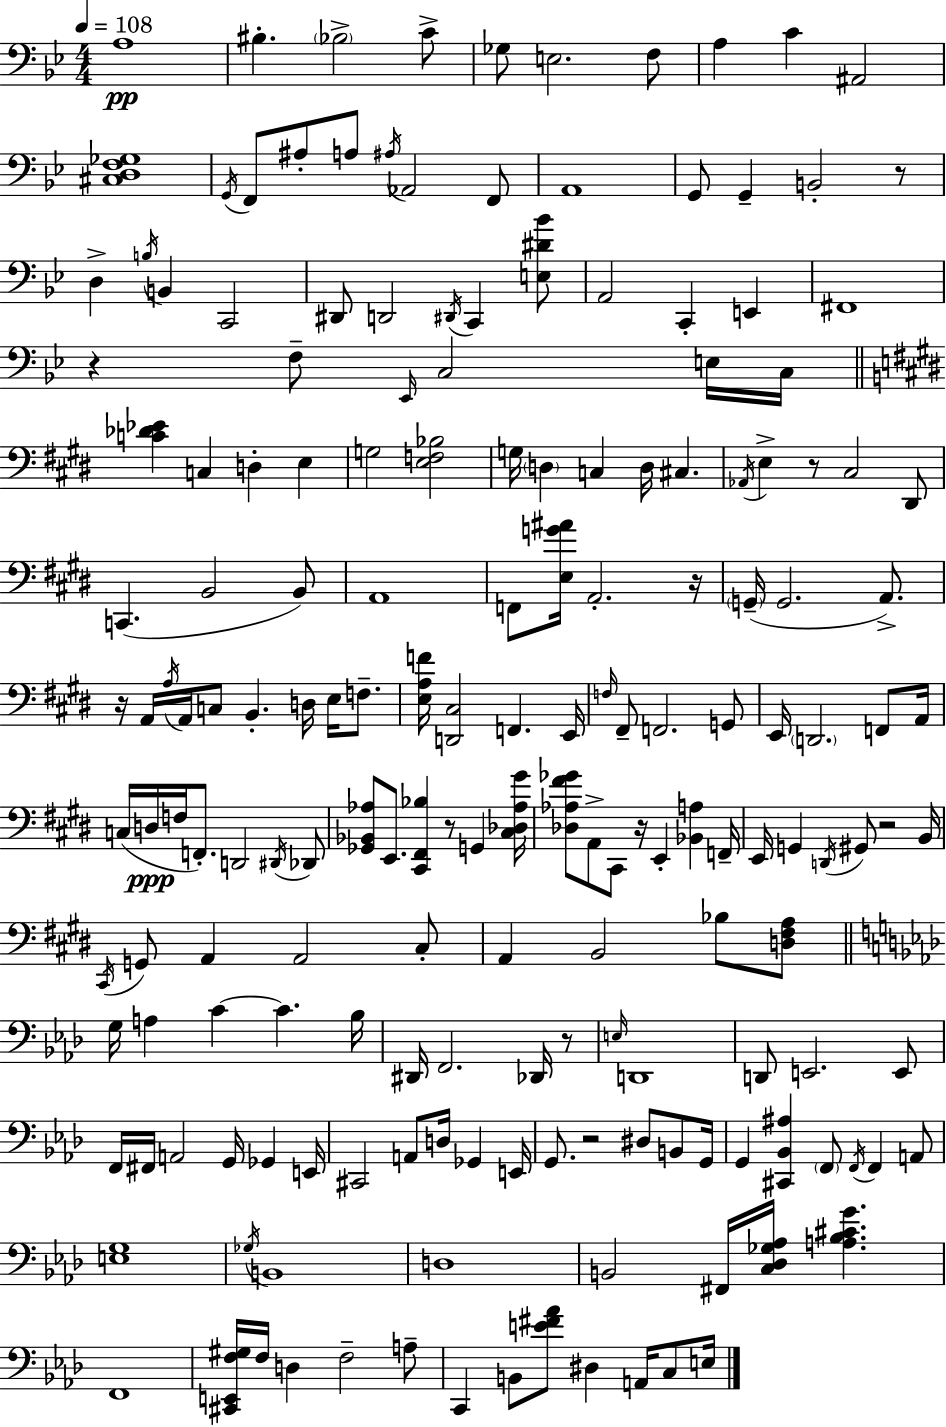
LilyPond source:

{
  \clef bass
  \numericTimeSignature
  \time 4/4
  \key bes \major
  \tempo 4 = 108
  a1\pp | bis4.-. \parenthesize bes2-> c'8-> | ges8 e2. f8 | a4 c'4 ais,2 | \break <cis d f ges>1 | \acciaccatura { g,16 } f,8 ais8-. a8 \acciaccatura { ais16 } aes,2 f,8 | a,1 | g,8 g,4-- b,2-. r8 | \break d4-> \acciaccatura { b16 } b,4 c,2 | dis,8 d,2 \acciaccatura { dis,16 } c,4 <e dis' bes'>8 | a,2 c,4-. e,4 | fis,1 | \break r4 f8-- \grace { ees,16 } c2 e16 c16 | \bar "||" \break \key e \major <c' des' ees'>4 c4 d4-. e4 | g2 <e f bes>2 | g16 \parenthesize d4 c4 d16 cis4. | \acciaccatura { aes,16 } e4-> r8 cis2 dis,8 | \break c,4.( b,2 b,8) | a,1 | f,8 <e g' ais'>16 a,2.-. r16 | \parenthesize g,16--( g,2. a,8.->) | \break r16 a,16 \acciaccatura { a16 } a,16 c8 b,4.-. d16 e16 f8.-- | <e a f'>16 <d, cis>2 f,4. e,16 | \grace { f16 } fis,8-- f,2. g,8 | e,16 \parenthesize d,2. f,8 a,16 | \break c16( d16\ppp f16 f,8.-.) d,2 \acciaccatura { dis,16 } des,8 | <ges, bes, aes>8 e,8. <cis, fis, bes>4 r8 g,4 <cis des aes gis'>16 | <des aes fis' ges'>8 a,8-> cis,8 r16 e,4-. <bes, a>4 f,16-- | e,16 g,4 \acciaccatura { d,16 } gis,8 r2 b,16 | \break \acciaccatura { cis,16 } g,8 a,4 a,2 cis8-. | a,4 b,2 bes8 <d fis a>8 | \bar "||" \break \key aes \major g16 a4 c'4~ c'4. bes16 | dis,16 f,2. des,16 r8 | \grace { e16 } d,1 | d,8 e,2. e,8 | \break f,16 fis,16 a,2 g,16 ges,4 e,16 | cis,2 a,8 d16 ges,4 e,16 | g,8. r2 dis8 b,8 g,16 | g,4 <cis, bes, ais>4 \parenthesize f,8 \acciaccatura { f,16 } f,4 a,8 | \break <e g>1 | \acciaccatura { ges16 } b,1 | d1 | b,2 fis,16 <c des ges aes>16 <a bes cis' g'>4. | \break f,1 | <cis, e, f gis>16 f16 d4 f2-- a8-- | c,4 b,8 <e' fis' aes'>8 dis4 a,16 c8 e16 | \bar "|."
}